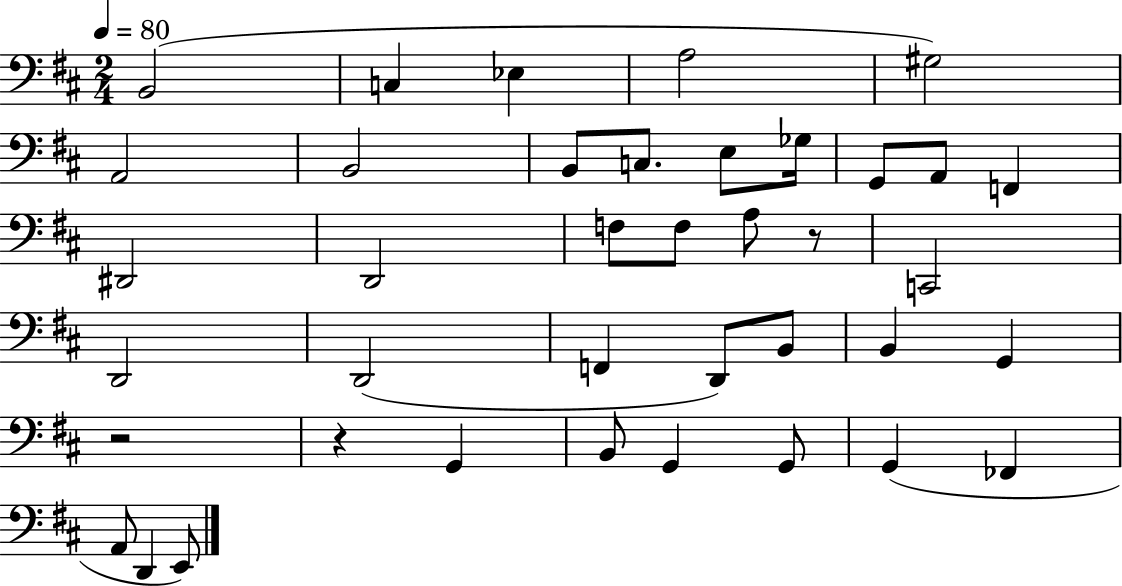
{
  \clef bass
  \numericTimeSignature
  \time 2/4
  \key d \major
  \tempo 4 = 80
  b,2( | c4 ees4 | a2 | gis2) | \break a,2 | b,2 | b,8 c8. e8 ges16 | g,8 a,8 f,4 | \break dis,2 | d,2 | f8 f8 a8 r8 | c,2 | \break d,2 | d,2( | f,4 d,8) b,8 | b,4 g,4 | \break r2 | r4 g,4 | b,8 g,4 g,8 | g,4( fes,4 | \break a,8 d,4 e,8) | \bar "|."
}